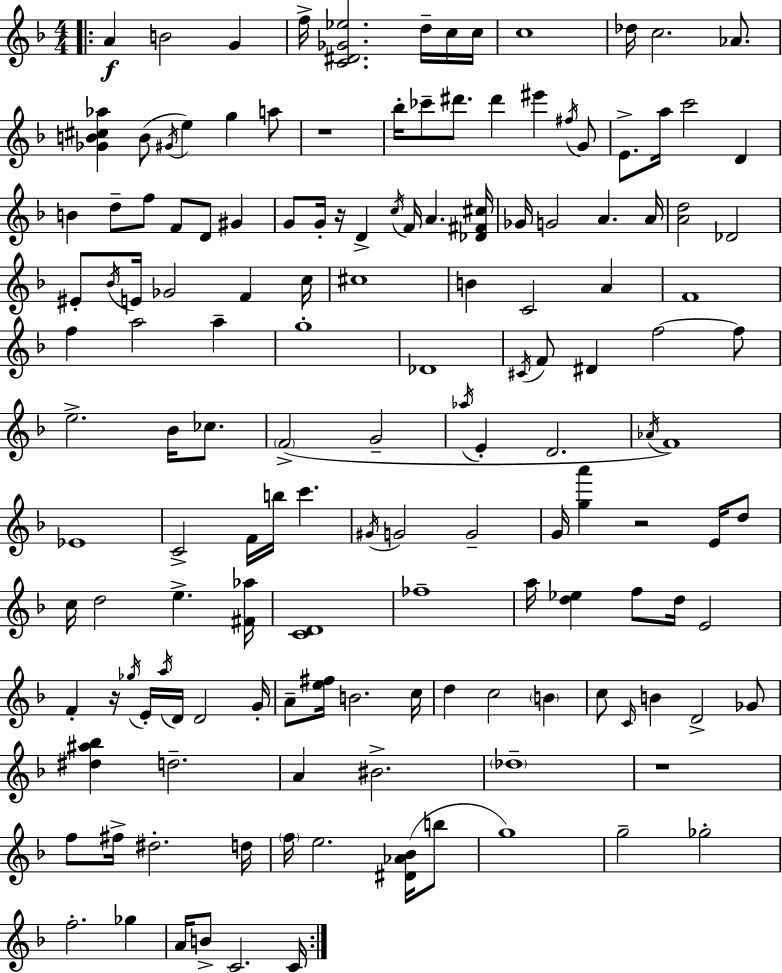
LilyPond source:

{
  \clef treble
  \numericTimeSignature
  \time 4/4
  \key d \minor
  \repeat volta 2 { \bar ".|:" a'4\f b'2 g'4 | f''16-> <c' dis' ges' ees''>2. d''16-- c''16 c''16 | c''1 | des''16 c''2. aes'8. | \break <ges' b' cis'' aes''>4 b'8( \acciaccatura { gis'16 } e''4) g''4 a''8 | r1 | bes''16-. ces'''8-- dis'''8. dis'''4 eis'''4 \acciaccatura { fis''16 } g'8 | e'8.-> a''16 c'''2 d'4 | \break b'4 d''8-- f''8 f'8 d'8 gis'4 | g'8 g'16-. r16 d'4-> \acciaccatura { c''16 } f'16 a'4. <des' fis' cis''>16 | ges'16 g'2 a'4. a'16 | <a' d''>2 des'2 | \break eis'8-. \acciaccatura { bes'16 } e'16 ges'2 f'4 c''16 | cis''1 | b'4 c'2 a'4 | f'1 | \break f''4 a''2 a''4-- | g''1-. | des'1 | \acciaccatura { cis'16 } f'8 dis'4 f''2~ f''8 | \break e''2.-> bes'16 ces''8. | \parenthesize f'2->( g'2-- | \acciaccatura { aes''16 } e'4-. d'2. | \acciaccatura { aes'16 }) f'1 | \break ees'1 | c'2-> f'16 b''16 c'''4. | \acciaccatura { gis'16 } g'2 g'2-- | g'16 <g'' a'''>4 r2 e'16 d''8 | \break c''16 d''2 e''4.-> <fis' aes''>16 | <c' d'>1 | fes''1-- | a''16 <d'' ees''>4 f''8 d''16 e'2 | \break f'4-. r16 \acciaccatura { ges''16 } e'16-. \acciaccatura { a''16 } d'16 d'2 g'16-. | a'8-- <e'' fis''>16 b'2. c''16 | d''4 c''2 \parenthesize b'4 | c''8 \grace { c'16 } b'4 d'2-> ges'8 | \break <dis'' ais'' bes''>4 d''2.-- | a'4 bis'2.-> | \parenthesize des''1-- | r1 | \break f''8 fis''16-> dis''2.-. d''16 | \parenthesize f''16 e''2. <dis' aes' bes'>16( b''8 | g''1) | g''2-- ges''2-. | \break f''2.-. ges''4 | a'16 b'8-> c'2. c'16 | }
}